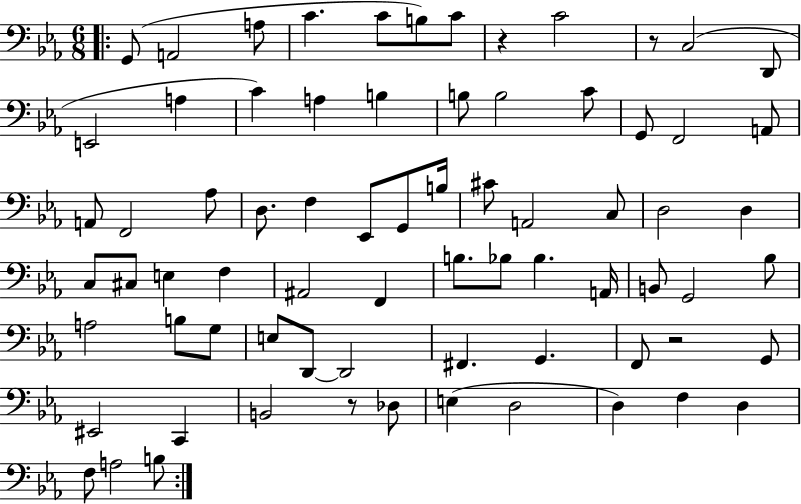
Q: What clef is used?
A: bass